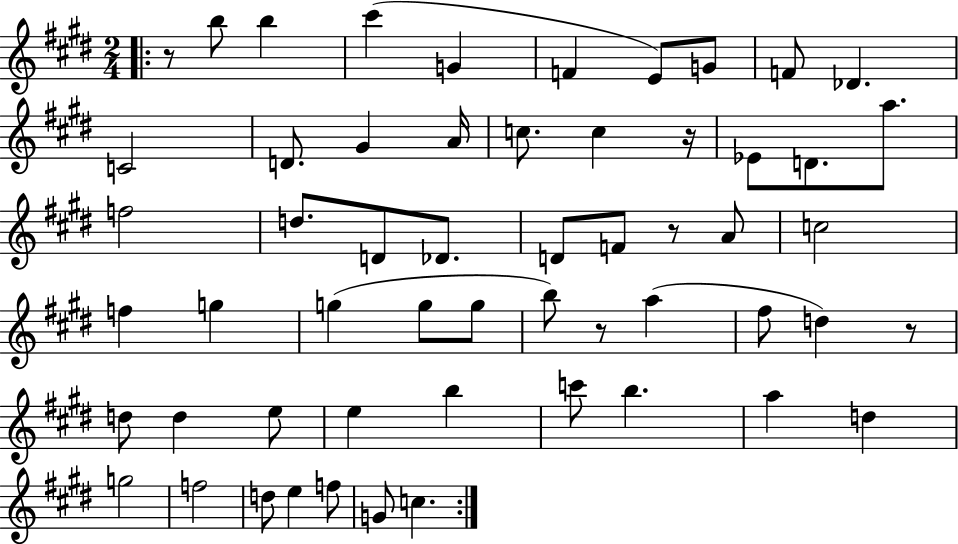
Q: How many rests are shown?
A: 5